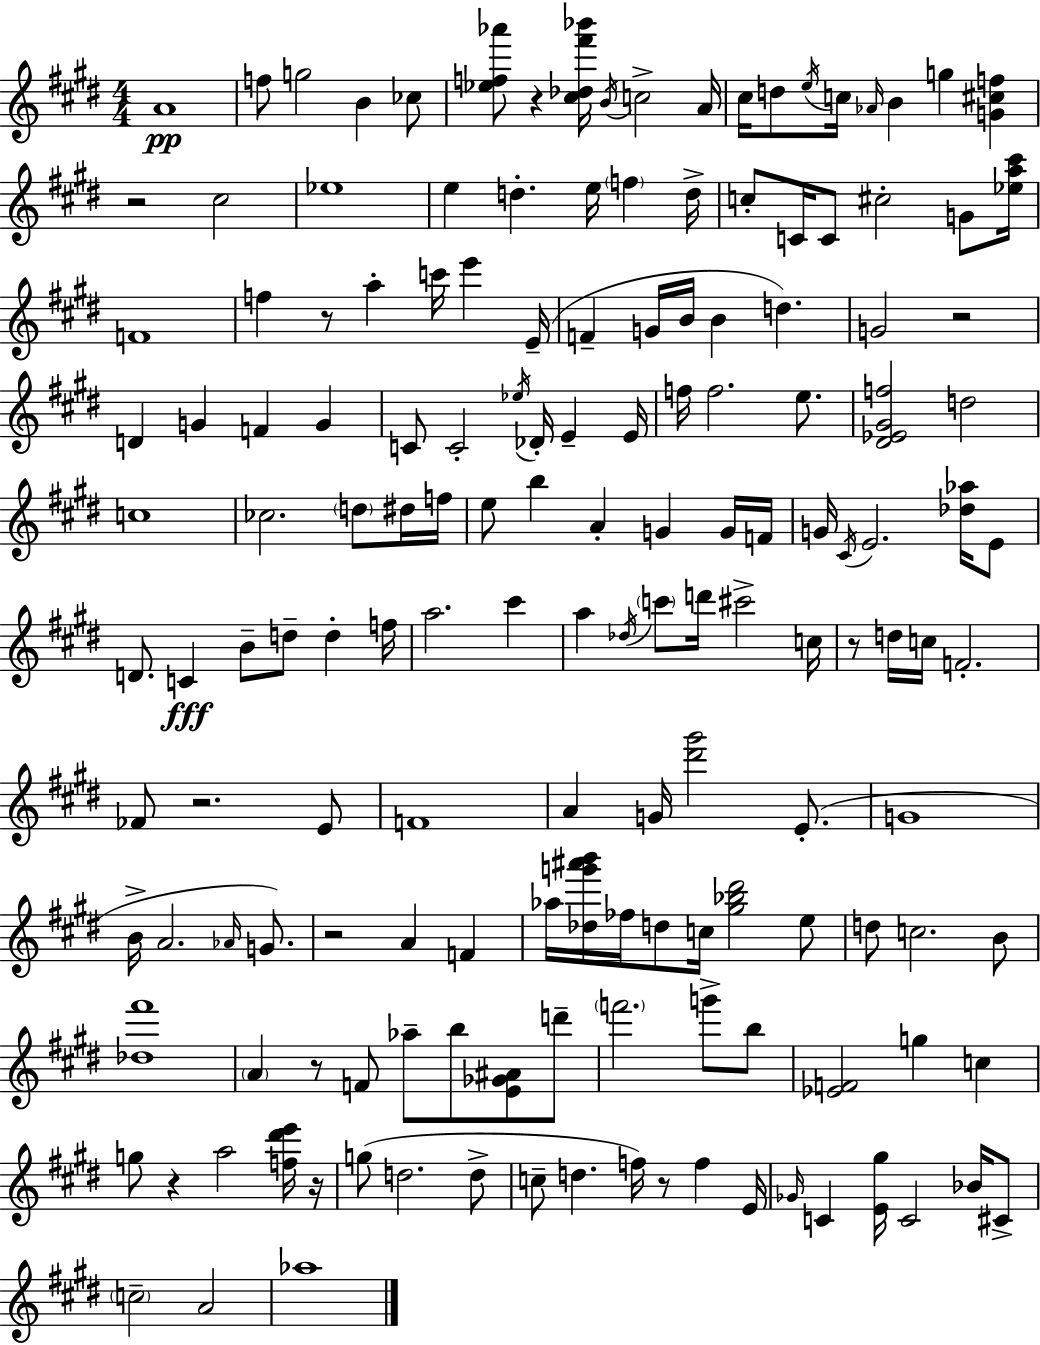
X:1
T:
M:4/4
L:1/8
K:E
!pp!A8 | =f =g4 B2 _c | [_e=f_a'] z2 [c_d^f'_b']/2 {/=B/2} !accent!=c4 =A/2 | c/2 =d {/e/2} =c/2 {_A/2} B2 =g2 [=G^c=f]2 |
z4 c4 | _e8 | e2 .=d3 e/2 =f2 !accent!=d/2 | .=c =C/2 =C .^c4 =G [_ea^c']/2 |
=F8 | =f2 z .a2 =c'/2 e'2 (!tenuto!E/2 | !tenuto!=F2 =G/2 B/2 B2 =d3) | =G4 z4 |
=D2 =G2 =F2 =G2 | =C .=C4 {/_e/2} ._D/2 !tenuto!=E2 =E/2 | =f/2 =f6 e3/2 | [D_EG=f]4 =d4 |
=c8 | _c6 =d ^d/2 =f/2 | e b2 .A2 =G2 =G/2 =F/2 | =G/2 {/C/2} E6 [_d_a]/2 E |
=D3/2 !fff!=C2 !tenuto!B !tenuto!=d .=d2 =f/2 | a6 c'2 | a2 {/_d/2} =c' =d'/2 !accent!^c'4 =c/2 | z =d/2 =c/2 .=F6 |
_F z6 E | =F8 | A2 =G/2 [d'^g']4 (.E3/2 | =G8 |
!accent!B/2 A6 {_A/2} =G3/2) | z4 A2 =F2 | _a/2 [_d=g'^a'b']/2 _f/2 =d =c/2 [^g_b^d']4 e | =d =c6 B |
[_df']8 | A2 z =F !tenuto!_a b [E_G^A] !tenuto!=d' | =f'6 !accent!=g' b | [_E=F]4 =g2 =c2 |
=g z2 a4 [=fd'e']/2 z/2 | (=g =d6 !accent!=d | !tenuto!=c =d3 =f/2) z =f2 E/2 | {_G/2} =C2 [E^g]/2 =C4 _B/2 !accent!^C |
!tenuto!=c4 A4 | _a8 |]